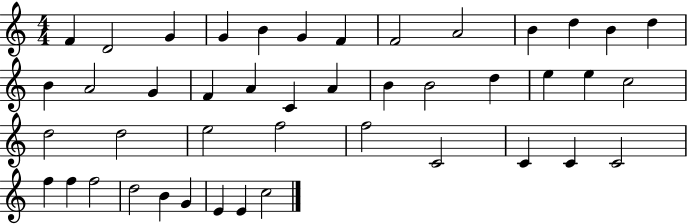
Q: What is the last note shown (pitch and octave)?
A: C5